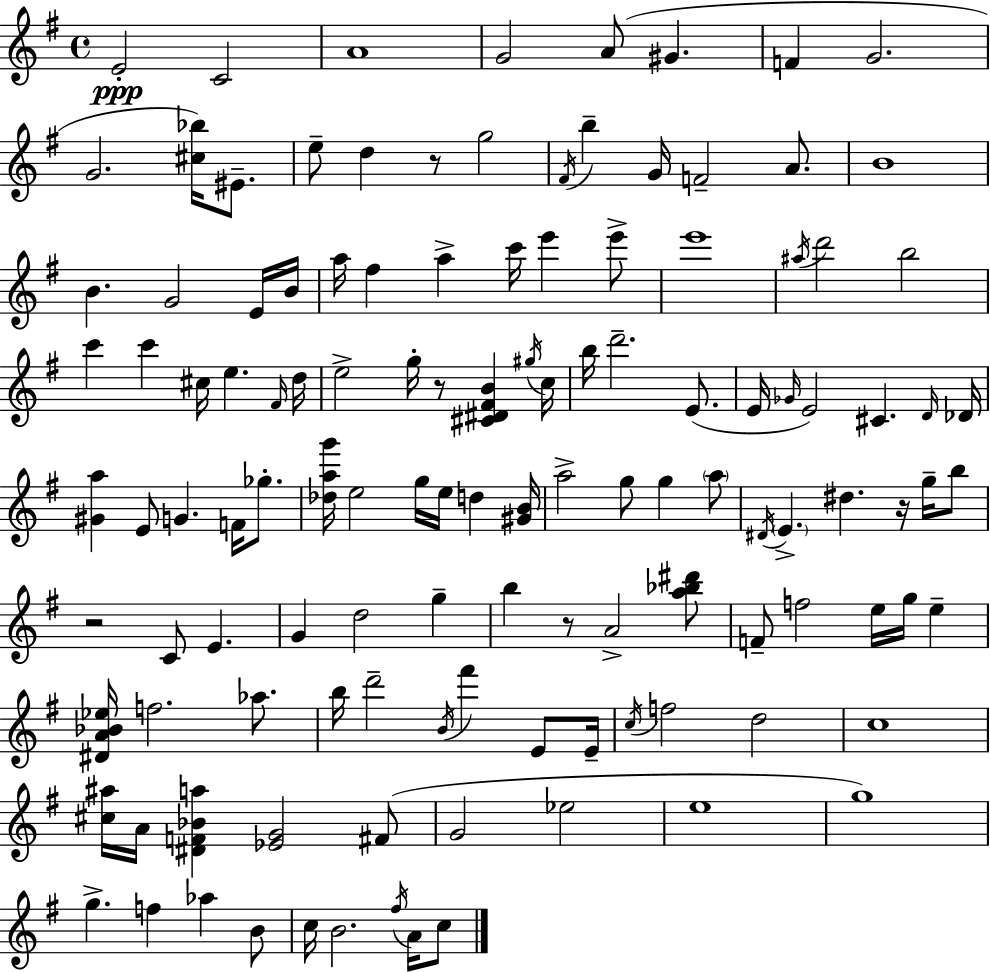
E4/h C4/h A4/w G4/h A4/e G#4/q. F4/q G4/h. G4/h. [C#5,Bb5]/s E#4/e. E5/e D5/q R/e G5/h {F#4/s} B5/q G4/s F4/h A4/e. B4/w B4/q. G4/h E4/s B4/s A5/s F#5/q A5/q C6/s E6/q E6/e E6/w {A#5/s} D6/h B5/h C6/q C6/q C#5/s E5/q. {F#4/s} D5/s E5/h G5/s R/e [C#4,D#4,F#4,B4]/q {G#5/s} C5/s B5/s D6/h. E4/e. E4/s {Gb4/s} E4/h C#4/q. {D4/s} Db4/s [G#4,A5]/q E4/e G4/q. F4/s Gb5/e. [Db5,A5,G6]/s E5/h G5/s E5/s D5/q [G#4,B4]/s A5/h G5/e G5/q A5/e {D#4/s} E4/q. D#5/q. R/s G5/s B5/e R/h C4/e E4/q. G4/q D5/h G5/q B5/q R/e A4/h [A5,Bb5,D#6]/e F4/e F5/h E5/s G5/s E5/q [D#4,A4,Bb4,Eb5]/s F5/h. Ab5/e. B5/s D6/h {B4/s} F#6/q E4/e E4/s {C5/s} F5/h D5/h C5/w [C#5,A#5]/s A4/s [D#4,F4,Bb4,A5]/q [Eb4,G4]/h F#4/e G4/h Eb5/h E5/w G5/w G5/q. F5/q Ab5/q B4/e C5/s B4/h. {F#5/s} A4/s C5/e